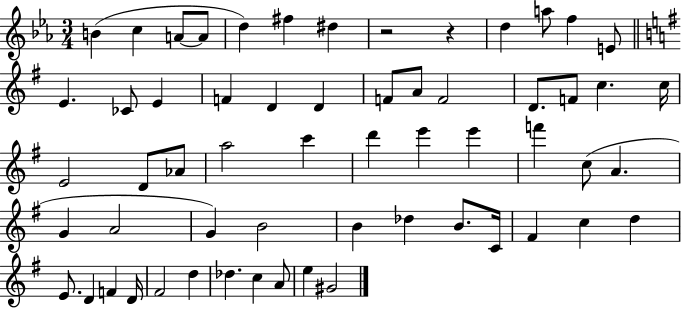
{
  \clef treble
  \numericTimeSignature
  \time 3/4
  \key ees \major
  b'4( c''4 a'8~ a'8 | d''4) fis''4 dis''4 | r2 r4 | d''4 a''8 f''4 e'8 | \break \bar "||" \break \key g \major e'4. ces'8 e'4 | f'4 d'4 d'4 | f'8 a'8 f'2 | d'8. f'8 c''4. c''16 | \break e'2 d'8 aes'8 | a''2 c'''4 | d'''4 e'''4 e'''4 | f'''4 c''8( a'4. | \break g'4 a'2 | g'4) b'2 | b'4 des''4 b'8. c'16 | fis'4 c''4 d''4 | \break e'8. d'4 f'4 d'16 | fis'2 d''4 | des''4. c''4 a'8 | e''4 gis'2 | \break \bar "|."
}